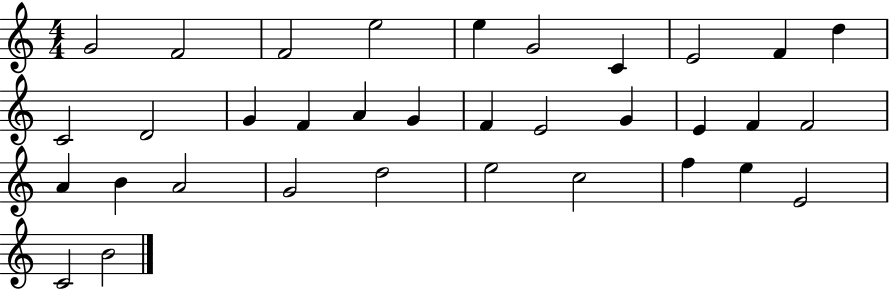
{
  \clef treble
  \numericTimeSignature
  \time 4/4
  \key c \major
  g'2 f'2 | f'2 e''2 | e''4 g'2 c'4 | e'2 f'4 d''4 | \break c'2 d'2 | g'4 f'4 a'4 g'4 | f'4 e'2 g'4 | e'4 f'4 f'2 | \break a'4 b'4 a'2 | g'2 d''2 | e''2 c''2 | f''4 e''4 e'2 | \break c'2 b'2 | \bar "|."
}